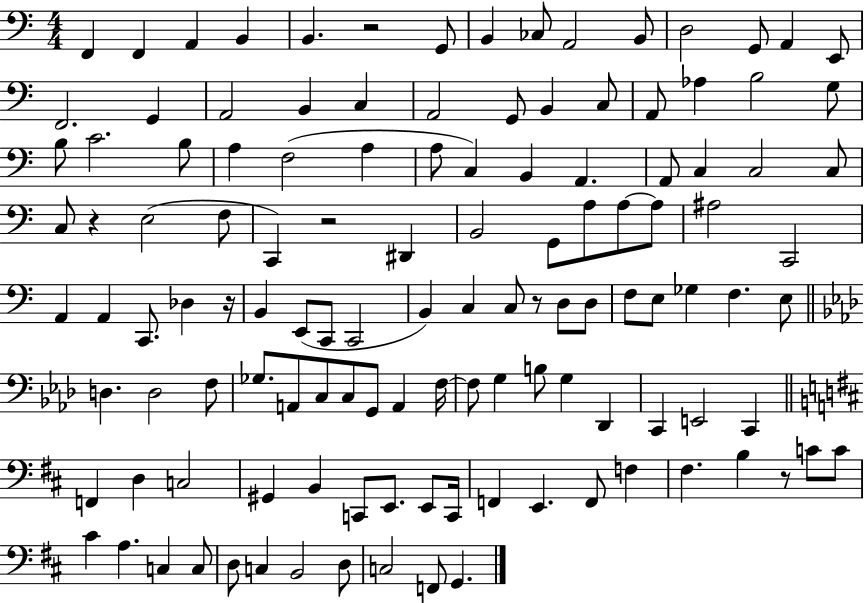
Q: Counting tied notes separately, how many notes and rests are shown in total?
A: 123